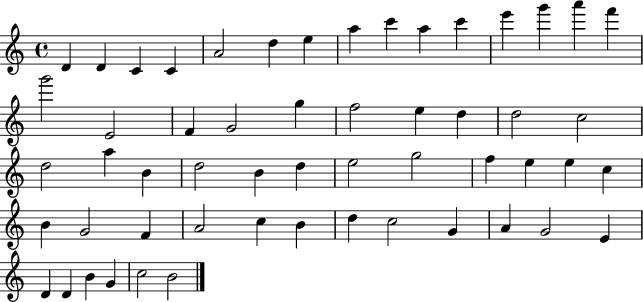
D4/q D4/q C4/q C4/q A4/h D5/q E5/q A5/q C6/q A5/q C6/q E6/q G6/q A6/q F6/q G6/h E4/h F4/q G4/h G5/q F5/h E5/q D5/q D5/h C5/h D5/h A5/q B4/q D5/h B4/q D5/q E5/h G5/h F5/q E5/q E5/q C5/q B4/q G4/h F4/q A4/h C5/q B4/q D5/q C5/h G4/q A4/q G4/h E4/q D4/q D4/q B4/q G4/q C5/h B4/h